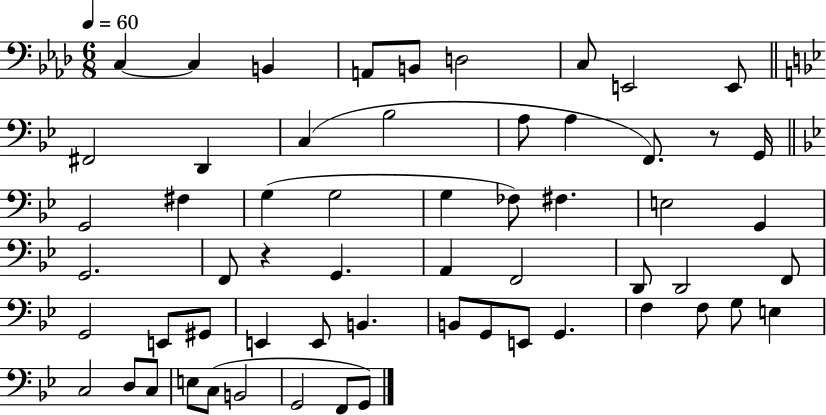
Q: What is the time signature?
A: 6/8